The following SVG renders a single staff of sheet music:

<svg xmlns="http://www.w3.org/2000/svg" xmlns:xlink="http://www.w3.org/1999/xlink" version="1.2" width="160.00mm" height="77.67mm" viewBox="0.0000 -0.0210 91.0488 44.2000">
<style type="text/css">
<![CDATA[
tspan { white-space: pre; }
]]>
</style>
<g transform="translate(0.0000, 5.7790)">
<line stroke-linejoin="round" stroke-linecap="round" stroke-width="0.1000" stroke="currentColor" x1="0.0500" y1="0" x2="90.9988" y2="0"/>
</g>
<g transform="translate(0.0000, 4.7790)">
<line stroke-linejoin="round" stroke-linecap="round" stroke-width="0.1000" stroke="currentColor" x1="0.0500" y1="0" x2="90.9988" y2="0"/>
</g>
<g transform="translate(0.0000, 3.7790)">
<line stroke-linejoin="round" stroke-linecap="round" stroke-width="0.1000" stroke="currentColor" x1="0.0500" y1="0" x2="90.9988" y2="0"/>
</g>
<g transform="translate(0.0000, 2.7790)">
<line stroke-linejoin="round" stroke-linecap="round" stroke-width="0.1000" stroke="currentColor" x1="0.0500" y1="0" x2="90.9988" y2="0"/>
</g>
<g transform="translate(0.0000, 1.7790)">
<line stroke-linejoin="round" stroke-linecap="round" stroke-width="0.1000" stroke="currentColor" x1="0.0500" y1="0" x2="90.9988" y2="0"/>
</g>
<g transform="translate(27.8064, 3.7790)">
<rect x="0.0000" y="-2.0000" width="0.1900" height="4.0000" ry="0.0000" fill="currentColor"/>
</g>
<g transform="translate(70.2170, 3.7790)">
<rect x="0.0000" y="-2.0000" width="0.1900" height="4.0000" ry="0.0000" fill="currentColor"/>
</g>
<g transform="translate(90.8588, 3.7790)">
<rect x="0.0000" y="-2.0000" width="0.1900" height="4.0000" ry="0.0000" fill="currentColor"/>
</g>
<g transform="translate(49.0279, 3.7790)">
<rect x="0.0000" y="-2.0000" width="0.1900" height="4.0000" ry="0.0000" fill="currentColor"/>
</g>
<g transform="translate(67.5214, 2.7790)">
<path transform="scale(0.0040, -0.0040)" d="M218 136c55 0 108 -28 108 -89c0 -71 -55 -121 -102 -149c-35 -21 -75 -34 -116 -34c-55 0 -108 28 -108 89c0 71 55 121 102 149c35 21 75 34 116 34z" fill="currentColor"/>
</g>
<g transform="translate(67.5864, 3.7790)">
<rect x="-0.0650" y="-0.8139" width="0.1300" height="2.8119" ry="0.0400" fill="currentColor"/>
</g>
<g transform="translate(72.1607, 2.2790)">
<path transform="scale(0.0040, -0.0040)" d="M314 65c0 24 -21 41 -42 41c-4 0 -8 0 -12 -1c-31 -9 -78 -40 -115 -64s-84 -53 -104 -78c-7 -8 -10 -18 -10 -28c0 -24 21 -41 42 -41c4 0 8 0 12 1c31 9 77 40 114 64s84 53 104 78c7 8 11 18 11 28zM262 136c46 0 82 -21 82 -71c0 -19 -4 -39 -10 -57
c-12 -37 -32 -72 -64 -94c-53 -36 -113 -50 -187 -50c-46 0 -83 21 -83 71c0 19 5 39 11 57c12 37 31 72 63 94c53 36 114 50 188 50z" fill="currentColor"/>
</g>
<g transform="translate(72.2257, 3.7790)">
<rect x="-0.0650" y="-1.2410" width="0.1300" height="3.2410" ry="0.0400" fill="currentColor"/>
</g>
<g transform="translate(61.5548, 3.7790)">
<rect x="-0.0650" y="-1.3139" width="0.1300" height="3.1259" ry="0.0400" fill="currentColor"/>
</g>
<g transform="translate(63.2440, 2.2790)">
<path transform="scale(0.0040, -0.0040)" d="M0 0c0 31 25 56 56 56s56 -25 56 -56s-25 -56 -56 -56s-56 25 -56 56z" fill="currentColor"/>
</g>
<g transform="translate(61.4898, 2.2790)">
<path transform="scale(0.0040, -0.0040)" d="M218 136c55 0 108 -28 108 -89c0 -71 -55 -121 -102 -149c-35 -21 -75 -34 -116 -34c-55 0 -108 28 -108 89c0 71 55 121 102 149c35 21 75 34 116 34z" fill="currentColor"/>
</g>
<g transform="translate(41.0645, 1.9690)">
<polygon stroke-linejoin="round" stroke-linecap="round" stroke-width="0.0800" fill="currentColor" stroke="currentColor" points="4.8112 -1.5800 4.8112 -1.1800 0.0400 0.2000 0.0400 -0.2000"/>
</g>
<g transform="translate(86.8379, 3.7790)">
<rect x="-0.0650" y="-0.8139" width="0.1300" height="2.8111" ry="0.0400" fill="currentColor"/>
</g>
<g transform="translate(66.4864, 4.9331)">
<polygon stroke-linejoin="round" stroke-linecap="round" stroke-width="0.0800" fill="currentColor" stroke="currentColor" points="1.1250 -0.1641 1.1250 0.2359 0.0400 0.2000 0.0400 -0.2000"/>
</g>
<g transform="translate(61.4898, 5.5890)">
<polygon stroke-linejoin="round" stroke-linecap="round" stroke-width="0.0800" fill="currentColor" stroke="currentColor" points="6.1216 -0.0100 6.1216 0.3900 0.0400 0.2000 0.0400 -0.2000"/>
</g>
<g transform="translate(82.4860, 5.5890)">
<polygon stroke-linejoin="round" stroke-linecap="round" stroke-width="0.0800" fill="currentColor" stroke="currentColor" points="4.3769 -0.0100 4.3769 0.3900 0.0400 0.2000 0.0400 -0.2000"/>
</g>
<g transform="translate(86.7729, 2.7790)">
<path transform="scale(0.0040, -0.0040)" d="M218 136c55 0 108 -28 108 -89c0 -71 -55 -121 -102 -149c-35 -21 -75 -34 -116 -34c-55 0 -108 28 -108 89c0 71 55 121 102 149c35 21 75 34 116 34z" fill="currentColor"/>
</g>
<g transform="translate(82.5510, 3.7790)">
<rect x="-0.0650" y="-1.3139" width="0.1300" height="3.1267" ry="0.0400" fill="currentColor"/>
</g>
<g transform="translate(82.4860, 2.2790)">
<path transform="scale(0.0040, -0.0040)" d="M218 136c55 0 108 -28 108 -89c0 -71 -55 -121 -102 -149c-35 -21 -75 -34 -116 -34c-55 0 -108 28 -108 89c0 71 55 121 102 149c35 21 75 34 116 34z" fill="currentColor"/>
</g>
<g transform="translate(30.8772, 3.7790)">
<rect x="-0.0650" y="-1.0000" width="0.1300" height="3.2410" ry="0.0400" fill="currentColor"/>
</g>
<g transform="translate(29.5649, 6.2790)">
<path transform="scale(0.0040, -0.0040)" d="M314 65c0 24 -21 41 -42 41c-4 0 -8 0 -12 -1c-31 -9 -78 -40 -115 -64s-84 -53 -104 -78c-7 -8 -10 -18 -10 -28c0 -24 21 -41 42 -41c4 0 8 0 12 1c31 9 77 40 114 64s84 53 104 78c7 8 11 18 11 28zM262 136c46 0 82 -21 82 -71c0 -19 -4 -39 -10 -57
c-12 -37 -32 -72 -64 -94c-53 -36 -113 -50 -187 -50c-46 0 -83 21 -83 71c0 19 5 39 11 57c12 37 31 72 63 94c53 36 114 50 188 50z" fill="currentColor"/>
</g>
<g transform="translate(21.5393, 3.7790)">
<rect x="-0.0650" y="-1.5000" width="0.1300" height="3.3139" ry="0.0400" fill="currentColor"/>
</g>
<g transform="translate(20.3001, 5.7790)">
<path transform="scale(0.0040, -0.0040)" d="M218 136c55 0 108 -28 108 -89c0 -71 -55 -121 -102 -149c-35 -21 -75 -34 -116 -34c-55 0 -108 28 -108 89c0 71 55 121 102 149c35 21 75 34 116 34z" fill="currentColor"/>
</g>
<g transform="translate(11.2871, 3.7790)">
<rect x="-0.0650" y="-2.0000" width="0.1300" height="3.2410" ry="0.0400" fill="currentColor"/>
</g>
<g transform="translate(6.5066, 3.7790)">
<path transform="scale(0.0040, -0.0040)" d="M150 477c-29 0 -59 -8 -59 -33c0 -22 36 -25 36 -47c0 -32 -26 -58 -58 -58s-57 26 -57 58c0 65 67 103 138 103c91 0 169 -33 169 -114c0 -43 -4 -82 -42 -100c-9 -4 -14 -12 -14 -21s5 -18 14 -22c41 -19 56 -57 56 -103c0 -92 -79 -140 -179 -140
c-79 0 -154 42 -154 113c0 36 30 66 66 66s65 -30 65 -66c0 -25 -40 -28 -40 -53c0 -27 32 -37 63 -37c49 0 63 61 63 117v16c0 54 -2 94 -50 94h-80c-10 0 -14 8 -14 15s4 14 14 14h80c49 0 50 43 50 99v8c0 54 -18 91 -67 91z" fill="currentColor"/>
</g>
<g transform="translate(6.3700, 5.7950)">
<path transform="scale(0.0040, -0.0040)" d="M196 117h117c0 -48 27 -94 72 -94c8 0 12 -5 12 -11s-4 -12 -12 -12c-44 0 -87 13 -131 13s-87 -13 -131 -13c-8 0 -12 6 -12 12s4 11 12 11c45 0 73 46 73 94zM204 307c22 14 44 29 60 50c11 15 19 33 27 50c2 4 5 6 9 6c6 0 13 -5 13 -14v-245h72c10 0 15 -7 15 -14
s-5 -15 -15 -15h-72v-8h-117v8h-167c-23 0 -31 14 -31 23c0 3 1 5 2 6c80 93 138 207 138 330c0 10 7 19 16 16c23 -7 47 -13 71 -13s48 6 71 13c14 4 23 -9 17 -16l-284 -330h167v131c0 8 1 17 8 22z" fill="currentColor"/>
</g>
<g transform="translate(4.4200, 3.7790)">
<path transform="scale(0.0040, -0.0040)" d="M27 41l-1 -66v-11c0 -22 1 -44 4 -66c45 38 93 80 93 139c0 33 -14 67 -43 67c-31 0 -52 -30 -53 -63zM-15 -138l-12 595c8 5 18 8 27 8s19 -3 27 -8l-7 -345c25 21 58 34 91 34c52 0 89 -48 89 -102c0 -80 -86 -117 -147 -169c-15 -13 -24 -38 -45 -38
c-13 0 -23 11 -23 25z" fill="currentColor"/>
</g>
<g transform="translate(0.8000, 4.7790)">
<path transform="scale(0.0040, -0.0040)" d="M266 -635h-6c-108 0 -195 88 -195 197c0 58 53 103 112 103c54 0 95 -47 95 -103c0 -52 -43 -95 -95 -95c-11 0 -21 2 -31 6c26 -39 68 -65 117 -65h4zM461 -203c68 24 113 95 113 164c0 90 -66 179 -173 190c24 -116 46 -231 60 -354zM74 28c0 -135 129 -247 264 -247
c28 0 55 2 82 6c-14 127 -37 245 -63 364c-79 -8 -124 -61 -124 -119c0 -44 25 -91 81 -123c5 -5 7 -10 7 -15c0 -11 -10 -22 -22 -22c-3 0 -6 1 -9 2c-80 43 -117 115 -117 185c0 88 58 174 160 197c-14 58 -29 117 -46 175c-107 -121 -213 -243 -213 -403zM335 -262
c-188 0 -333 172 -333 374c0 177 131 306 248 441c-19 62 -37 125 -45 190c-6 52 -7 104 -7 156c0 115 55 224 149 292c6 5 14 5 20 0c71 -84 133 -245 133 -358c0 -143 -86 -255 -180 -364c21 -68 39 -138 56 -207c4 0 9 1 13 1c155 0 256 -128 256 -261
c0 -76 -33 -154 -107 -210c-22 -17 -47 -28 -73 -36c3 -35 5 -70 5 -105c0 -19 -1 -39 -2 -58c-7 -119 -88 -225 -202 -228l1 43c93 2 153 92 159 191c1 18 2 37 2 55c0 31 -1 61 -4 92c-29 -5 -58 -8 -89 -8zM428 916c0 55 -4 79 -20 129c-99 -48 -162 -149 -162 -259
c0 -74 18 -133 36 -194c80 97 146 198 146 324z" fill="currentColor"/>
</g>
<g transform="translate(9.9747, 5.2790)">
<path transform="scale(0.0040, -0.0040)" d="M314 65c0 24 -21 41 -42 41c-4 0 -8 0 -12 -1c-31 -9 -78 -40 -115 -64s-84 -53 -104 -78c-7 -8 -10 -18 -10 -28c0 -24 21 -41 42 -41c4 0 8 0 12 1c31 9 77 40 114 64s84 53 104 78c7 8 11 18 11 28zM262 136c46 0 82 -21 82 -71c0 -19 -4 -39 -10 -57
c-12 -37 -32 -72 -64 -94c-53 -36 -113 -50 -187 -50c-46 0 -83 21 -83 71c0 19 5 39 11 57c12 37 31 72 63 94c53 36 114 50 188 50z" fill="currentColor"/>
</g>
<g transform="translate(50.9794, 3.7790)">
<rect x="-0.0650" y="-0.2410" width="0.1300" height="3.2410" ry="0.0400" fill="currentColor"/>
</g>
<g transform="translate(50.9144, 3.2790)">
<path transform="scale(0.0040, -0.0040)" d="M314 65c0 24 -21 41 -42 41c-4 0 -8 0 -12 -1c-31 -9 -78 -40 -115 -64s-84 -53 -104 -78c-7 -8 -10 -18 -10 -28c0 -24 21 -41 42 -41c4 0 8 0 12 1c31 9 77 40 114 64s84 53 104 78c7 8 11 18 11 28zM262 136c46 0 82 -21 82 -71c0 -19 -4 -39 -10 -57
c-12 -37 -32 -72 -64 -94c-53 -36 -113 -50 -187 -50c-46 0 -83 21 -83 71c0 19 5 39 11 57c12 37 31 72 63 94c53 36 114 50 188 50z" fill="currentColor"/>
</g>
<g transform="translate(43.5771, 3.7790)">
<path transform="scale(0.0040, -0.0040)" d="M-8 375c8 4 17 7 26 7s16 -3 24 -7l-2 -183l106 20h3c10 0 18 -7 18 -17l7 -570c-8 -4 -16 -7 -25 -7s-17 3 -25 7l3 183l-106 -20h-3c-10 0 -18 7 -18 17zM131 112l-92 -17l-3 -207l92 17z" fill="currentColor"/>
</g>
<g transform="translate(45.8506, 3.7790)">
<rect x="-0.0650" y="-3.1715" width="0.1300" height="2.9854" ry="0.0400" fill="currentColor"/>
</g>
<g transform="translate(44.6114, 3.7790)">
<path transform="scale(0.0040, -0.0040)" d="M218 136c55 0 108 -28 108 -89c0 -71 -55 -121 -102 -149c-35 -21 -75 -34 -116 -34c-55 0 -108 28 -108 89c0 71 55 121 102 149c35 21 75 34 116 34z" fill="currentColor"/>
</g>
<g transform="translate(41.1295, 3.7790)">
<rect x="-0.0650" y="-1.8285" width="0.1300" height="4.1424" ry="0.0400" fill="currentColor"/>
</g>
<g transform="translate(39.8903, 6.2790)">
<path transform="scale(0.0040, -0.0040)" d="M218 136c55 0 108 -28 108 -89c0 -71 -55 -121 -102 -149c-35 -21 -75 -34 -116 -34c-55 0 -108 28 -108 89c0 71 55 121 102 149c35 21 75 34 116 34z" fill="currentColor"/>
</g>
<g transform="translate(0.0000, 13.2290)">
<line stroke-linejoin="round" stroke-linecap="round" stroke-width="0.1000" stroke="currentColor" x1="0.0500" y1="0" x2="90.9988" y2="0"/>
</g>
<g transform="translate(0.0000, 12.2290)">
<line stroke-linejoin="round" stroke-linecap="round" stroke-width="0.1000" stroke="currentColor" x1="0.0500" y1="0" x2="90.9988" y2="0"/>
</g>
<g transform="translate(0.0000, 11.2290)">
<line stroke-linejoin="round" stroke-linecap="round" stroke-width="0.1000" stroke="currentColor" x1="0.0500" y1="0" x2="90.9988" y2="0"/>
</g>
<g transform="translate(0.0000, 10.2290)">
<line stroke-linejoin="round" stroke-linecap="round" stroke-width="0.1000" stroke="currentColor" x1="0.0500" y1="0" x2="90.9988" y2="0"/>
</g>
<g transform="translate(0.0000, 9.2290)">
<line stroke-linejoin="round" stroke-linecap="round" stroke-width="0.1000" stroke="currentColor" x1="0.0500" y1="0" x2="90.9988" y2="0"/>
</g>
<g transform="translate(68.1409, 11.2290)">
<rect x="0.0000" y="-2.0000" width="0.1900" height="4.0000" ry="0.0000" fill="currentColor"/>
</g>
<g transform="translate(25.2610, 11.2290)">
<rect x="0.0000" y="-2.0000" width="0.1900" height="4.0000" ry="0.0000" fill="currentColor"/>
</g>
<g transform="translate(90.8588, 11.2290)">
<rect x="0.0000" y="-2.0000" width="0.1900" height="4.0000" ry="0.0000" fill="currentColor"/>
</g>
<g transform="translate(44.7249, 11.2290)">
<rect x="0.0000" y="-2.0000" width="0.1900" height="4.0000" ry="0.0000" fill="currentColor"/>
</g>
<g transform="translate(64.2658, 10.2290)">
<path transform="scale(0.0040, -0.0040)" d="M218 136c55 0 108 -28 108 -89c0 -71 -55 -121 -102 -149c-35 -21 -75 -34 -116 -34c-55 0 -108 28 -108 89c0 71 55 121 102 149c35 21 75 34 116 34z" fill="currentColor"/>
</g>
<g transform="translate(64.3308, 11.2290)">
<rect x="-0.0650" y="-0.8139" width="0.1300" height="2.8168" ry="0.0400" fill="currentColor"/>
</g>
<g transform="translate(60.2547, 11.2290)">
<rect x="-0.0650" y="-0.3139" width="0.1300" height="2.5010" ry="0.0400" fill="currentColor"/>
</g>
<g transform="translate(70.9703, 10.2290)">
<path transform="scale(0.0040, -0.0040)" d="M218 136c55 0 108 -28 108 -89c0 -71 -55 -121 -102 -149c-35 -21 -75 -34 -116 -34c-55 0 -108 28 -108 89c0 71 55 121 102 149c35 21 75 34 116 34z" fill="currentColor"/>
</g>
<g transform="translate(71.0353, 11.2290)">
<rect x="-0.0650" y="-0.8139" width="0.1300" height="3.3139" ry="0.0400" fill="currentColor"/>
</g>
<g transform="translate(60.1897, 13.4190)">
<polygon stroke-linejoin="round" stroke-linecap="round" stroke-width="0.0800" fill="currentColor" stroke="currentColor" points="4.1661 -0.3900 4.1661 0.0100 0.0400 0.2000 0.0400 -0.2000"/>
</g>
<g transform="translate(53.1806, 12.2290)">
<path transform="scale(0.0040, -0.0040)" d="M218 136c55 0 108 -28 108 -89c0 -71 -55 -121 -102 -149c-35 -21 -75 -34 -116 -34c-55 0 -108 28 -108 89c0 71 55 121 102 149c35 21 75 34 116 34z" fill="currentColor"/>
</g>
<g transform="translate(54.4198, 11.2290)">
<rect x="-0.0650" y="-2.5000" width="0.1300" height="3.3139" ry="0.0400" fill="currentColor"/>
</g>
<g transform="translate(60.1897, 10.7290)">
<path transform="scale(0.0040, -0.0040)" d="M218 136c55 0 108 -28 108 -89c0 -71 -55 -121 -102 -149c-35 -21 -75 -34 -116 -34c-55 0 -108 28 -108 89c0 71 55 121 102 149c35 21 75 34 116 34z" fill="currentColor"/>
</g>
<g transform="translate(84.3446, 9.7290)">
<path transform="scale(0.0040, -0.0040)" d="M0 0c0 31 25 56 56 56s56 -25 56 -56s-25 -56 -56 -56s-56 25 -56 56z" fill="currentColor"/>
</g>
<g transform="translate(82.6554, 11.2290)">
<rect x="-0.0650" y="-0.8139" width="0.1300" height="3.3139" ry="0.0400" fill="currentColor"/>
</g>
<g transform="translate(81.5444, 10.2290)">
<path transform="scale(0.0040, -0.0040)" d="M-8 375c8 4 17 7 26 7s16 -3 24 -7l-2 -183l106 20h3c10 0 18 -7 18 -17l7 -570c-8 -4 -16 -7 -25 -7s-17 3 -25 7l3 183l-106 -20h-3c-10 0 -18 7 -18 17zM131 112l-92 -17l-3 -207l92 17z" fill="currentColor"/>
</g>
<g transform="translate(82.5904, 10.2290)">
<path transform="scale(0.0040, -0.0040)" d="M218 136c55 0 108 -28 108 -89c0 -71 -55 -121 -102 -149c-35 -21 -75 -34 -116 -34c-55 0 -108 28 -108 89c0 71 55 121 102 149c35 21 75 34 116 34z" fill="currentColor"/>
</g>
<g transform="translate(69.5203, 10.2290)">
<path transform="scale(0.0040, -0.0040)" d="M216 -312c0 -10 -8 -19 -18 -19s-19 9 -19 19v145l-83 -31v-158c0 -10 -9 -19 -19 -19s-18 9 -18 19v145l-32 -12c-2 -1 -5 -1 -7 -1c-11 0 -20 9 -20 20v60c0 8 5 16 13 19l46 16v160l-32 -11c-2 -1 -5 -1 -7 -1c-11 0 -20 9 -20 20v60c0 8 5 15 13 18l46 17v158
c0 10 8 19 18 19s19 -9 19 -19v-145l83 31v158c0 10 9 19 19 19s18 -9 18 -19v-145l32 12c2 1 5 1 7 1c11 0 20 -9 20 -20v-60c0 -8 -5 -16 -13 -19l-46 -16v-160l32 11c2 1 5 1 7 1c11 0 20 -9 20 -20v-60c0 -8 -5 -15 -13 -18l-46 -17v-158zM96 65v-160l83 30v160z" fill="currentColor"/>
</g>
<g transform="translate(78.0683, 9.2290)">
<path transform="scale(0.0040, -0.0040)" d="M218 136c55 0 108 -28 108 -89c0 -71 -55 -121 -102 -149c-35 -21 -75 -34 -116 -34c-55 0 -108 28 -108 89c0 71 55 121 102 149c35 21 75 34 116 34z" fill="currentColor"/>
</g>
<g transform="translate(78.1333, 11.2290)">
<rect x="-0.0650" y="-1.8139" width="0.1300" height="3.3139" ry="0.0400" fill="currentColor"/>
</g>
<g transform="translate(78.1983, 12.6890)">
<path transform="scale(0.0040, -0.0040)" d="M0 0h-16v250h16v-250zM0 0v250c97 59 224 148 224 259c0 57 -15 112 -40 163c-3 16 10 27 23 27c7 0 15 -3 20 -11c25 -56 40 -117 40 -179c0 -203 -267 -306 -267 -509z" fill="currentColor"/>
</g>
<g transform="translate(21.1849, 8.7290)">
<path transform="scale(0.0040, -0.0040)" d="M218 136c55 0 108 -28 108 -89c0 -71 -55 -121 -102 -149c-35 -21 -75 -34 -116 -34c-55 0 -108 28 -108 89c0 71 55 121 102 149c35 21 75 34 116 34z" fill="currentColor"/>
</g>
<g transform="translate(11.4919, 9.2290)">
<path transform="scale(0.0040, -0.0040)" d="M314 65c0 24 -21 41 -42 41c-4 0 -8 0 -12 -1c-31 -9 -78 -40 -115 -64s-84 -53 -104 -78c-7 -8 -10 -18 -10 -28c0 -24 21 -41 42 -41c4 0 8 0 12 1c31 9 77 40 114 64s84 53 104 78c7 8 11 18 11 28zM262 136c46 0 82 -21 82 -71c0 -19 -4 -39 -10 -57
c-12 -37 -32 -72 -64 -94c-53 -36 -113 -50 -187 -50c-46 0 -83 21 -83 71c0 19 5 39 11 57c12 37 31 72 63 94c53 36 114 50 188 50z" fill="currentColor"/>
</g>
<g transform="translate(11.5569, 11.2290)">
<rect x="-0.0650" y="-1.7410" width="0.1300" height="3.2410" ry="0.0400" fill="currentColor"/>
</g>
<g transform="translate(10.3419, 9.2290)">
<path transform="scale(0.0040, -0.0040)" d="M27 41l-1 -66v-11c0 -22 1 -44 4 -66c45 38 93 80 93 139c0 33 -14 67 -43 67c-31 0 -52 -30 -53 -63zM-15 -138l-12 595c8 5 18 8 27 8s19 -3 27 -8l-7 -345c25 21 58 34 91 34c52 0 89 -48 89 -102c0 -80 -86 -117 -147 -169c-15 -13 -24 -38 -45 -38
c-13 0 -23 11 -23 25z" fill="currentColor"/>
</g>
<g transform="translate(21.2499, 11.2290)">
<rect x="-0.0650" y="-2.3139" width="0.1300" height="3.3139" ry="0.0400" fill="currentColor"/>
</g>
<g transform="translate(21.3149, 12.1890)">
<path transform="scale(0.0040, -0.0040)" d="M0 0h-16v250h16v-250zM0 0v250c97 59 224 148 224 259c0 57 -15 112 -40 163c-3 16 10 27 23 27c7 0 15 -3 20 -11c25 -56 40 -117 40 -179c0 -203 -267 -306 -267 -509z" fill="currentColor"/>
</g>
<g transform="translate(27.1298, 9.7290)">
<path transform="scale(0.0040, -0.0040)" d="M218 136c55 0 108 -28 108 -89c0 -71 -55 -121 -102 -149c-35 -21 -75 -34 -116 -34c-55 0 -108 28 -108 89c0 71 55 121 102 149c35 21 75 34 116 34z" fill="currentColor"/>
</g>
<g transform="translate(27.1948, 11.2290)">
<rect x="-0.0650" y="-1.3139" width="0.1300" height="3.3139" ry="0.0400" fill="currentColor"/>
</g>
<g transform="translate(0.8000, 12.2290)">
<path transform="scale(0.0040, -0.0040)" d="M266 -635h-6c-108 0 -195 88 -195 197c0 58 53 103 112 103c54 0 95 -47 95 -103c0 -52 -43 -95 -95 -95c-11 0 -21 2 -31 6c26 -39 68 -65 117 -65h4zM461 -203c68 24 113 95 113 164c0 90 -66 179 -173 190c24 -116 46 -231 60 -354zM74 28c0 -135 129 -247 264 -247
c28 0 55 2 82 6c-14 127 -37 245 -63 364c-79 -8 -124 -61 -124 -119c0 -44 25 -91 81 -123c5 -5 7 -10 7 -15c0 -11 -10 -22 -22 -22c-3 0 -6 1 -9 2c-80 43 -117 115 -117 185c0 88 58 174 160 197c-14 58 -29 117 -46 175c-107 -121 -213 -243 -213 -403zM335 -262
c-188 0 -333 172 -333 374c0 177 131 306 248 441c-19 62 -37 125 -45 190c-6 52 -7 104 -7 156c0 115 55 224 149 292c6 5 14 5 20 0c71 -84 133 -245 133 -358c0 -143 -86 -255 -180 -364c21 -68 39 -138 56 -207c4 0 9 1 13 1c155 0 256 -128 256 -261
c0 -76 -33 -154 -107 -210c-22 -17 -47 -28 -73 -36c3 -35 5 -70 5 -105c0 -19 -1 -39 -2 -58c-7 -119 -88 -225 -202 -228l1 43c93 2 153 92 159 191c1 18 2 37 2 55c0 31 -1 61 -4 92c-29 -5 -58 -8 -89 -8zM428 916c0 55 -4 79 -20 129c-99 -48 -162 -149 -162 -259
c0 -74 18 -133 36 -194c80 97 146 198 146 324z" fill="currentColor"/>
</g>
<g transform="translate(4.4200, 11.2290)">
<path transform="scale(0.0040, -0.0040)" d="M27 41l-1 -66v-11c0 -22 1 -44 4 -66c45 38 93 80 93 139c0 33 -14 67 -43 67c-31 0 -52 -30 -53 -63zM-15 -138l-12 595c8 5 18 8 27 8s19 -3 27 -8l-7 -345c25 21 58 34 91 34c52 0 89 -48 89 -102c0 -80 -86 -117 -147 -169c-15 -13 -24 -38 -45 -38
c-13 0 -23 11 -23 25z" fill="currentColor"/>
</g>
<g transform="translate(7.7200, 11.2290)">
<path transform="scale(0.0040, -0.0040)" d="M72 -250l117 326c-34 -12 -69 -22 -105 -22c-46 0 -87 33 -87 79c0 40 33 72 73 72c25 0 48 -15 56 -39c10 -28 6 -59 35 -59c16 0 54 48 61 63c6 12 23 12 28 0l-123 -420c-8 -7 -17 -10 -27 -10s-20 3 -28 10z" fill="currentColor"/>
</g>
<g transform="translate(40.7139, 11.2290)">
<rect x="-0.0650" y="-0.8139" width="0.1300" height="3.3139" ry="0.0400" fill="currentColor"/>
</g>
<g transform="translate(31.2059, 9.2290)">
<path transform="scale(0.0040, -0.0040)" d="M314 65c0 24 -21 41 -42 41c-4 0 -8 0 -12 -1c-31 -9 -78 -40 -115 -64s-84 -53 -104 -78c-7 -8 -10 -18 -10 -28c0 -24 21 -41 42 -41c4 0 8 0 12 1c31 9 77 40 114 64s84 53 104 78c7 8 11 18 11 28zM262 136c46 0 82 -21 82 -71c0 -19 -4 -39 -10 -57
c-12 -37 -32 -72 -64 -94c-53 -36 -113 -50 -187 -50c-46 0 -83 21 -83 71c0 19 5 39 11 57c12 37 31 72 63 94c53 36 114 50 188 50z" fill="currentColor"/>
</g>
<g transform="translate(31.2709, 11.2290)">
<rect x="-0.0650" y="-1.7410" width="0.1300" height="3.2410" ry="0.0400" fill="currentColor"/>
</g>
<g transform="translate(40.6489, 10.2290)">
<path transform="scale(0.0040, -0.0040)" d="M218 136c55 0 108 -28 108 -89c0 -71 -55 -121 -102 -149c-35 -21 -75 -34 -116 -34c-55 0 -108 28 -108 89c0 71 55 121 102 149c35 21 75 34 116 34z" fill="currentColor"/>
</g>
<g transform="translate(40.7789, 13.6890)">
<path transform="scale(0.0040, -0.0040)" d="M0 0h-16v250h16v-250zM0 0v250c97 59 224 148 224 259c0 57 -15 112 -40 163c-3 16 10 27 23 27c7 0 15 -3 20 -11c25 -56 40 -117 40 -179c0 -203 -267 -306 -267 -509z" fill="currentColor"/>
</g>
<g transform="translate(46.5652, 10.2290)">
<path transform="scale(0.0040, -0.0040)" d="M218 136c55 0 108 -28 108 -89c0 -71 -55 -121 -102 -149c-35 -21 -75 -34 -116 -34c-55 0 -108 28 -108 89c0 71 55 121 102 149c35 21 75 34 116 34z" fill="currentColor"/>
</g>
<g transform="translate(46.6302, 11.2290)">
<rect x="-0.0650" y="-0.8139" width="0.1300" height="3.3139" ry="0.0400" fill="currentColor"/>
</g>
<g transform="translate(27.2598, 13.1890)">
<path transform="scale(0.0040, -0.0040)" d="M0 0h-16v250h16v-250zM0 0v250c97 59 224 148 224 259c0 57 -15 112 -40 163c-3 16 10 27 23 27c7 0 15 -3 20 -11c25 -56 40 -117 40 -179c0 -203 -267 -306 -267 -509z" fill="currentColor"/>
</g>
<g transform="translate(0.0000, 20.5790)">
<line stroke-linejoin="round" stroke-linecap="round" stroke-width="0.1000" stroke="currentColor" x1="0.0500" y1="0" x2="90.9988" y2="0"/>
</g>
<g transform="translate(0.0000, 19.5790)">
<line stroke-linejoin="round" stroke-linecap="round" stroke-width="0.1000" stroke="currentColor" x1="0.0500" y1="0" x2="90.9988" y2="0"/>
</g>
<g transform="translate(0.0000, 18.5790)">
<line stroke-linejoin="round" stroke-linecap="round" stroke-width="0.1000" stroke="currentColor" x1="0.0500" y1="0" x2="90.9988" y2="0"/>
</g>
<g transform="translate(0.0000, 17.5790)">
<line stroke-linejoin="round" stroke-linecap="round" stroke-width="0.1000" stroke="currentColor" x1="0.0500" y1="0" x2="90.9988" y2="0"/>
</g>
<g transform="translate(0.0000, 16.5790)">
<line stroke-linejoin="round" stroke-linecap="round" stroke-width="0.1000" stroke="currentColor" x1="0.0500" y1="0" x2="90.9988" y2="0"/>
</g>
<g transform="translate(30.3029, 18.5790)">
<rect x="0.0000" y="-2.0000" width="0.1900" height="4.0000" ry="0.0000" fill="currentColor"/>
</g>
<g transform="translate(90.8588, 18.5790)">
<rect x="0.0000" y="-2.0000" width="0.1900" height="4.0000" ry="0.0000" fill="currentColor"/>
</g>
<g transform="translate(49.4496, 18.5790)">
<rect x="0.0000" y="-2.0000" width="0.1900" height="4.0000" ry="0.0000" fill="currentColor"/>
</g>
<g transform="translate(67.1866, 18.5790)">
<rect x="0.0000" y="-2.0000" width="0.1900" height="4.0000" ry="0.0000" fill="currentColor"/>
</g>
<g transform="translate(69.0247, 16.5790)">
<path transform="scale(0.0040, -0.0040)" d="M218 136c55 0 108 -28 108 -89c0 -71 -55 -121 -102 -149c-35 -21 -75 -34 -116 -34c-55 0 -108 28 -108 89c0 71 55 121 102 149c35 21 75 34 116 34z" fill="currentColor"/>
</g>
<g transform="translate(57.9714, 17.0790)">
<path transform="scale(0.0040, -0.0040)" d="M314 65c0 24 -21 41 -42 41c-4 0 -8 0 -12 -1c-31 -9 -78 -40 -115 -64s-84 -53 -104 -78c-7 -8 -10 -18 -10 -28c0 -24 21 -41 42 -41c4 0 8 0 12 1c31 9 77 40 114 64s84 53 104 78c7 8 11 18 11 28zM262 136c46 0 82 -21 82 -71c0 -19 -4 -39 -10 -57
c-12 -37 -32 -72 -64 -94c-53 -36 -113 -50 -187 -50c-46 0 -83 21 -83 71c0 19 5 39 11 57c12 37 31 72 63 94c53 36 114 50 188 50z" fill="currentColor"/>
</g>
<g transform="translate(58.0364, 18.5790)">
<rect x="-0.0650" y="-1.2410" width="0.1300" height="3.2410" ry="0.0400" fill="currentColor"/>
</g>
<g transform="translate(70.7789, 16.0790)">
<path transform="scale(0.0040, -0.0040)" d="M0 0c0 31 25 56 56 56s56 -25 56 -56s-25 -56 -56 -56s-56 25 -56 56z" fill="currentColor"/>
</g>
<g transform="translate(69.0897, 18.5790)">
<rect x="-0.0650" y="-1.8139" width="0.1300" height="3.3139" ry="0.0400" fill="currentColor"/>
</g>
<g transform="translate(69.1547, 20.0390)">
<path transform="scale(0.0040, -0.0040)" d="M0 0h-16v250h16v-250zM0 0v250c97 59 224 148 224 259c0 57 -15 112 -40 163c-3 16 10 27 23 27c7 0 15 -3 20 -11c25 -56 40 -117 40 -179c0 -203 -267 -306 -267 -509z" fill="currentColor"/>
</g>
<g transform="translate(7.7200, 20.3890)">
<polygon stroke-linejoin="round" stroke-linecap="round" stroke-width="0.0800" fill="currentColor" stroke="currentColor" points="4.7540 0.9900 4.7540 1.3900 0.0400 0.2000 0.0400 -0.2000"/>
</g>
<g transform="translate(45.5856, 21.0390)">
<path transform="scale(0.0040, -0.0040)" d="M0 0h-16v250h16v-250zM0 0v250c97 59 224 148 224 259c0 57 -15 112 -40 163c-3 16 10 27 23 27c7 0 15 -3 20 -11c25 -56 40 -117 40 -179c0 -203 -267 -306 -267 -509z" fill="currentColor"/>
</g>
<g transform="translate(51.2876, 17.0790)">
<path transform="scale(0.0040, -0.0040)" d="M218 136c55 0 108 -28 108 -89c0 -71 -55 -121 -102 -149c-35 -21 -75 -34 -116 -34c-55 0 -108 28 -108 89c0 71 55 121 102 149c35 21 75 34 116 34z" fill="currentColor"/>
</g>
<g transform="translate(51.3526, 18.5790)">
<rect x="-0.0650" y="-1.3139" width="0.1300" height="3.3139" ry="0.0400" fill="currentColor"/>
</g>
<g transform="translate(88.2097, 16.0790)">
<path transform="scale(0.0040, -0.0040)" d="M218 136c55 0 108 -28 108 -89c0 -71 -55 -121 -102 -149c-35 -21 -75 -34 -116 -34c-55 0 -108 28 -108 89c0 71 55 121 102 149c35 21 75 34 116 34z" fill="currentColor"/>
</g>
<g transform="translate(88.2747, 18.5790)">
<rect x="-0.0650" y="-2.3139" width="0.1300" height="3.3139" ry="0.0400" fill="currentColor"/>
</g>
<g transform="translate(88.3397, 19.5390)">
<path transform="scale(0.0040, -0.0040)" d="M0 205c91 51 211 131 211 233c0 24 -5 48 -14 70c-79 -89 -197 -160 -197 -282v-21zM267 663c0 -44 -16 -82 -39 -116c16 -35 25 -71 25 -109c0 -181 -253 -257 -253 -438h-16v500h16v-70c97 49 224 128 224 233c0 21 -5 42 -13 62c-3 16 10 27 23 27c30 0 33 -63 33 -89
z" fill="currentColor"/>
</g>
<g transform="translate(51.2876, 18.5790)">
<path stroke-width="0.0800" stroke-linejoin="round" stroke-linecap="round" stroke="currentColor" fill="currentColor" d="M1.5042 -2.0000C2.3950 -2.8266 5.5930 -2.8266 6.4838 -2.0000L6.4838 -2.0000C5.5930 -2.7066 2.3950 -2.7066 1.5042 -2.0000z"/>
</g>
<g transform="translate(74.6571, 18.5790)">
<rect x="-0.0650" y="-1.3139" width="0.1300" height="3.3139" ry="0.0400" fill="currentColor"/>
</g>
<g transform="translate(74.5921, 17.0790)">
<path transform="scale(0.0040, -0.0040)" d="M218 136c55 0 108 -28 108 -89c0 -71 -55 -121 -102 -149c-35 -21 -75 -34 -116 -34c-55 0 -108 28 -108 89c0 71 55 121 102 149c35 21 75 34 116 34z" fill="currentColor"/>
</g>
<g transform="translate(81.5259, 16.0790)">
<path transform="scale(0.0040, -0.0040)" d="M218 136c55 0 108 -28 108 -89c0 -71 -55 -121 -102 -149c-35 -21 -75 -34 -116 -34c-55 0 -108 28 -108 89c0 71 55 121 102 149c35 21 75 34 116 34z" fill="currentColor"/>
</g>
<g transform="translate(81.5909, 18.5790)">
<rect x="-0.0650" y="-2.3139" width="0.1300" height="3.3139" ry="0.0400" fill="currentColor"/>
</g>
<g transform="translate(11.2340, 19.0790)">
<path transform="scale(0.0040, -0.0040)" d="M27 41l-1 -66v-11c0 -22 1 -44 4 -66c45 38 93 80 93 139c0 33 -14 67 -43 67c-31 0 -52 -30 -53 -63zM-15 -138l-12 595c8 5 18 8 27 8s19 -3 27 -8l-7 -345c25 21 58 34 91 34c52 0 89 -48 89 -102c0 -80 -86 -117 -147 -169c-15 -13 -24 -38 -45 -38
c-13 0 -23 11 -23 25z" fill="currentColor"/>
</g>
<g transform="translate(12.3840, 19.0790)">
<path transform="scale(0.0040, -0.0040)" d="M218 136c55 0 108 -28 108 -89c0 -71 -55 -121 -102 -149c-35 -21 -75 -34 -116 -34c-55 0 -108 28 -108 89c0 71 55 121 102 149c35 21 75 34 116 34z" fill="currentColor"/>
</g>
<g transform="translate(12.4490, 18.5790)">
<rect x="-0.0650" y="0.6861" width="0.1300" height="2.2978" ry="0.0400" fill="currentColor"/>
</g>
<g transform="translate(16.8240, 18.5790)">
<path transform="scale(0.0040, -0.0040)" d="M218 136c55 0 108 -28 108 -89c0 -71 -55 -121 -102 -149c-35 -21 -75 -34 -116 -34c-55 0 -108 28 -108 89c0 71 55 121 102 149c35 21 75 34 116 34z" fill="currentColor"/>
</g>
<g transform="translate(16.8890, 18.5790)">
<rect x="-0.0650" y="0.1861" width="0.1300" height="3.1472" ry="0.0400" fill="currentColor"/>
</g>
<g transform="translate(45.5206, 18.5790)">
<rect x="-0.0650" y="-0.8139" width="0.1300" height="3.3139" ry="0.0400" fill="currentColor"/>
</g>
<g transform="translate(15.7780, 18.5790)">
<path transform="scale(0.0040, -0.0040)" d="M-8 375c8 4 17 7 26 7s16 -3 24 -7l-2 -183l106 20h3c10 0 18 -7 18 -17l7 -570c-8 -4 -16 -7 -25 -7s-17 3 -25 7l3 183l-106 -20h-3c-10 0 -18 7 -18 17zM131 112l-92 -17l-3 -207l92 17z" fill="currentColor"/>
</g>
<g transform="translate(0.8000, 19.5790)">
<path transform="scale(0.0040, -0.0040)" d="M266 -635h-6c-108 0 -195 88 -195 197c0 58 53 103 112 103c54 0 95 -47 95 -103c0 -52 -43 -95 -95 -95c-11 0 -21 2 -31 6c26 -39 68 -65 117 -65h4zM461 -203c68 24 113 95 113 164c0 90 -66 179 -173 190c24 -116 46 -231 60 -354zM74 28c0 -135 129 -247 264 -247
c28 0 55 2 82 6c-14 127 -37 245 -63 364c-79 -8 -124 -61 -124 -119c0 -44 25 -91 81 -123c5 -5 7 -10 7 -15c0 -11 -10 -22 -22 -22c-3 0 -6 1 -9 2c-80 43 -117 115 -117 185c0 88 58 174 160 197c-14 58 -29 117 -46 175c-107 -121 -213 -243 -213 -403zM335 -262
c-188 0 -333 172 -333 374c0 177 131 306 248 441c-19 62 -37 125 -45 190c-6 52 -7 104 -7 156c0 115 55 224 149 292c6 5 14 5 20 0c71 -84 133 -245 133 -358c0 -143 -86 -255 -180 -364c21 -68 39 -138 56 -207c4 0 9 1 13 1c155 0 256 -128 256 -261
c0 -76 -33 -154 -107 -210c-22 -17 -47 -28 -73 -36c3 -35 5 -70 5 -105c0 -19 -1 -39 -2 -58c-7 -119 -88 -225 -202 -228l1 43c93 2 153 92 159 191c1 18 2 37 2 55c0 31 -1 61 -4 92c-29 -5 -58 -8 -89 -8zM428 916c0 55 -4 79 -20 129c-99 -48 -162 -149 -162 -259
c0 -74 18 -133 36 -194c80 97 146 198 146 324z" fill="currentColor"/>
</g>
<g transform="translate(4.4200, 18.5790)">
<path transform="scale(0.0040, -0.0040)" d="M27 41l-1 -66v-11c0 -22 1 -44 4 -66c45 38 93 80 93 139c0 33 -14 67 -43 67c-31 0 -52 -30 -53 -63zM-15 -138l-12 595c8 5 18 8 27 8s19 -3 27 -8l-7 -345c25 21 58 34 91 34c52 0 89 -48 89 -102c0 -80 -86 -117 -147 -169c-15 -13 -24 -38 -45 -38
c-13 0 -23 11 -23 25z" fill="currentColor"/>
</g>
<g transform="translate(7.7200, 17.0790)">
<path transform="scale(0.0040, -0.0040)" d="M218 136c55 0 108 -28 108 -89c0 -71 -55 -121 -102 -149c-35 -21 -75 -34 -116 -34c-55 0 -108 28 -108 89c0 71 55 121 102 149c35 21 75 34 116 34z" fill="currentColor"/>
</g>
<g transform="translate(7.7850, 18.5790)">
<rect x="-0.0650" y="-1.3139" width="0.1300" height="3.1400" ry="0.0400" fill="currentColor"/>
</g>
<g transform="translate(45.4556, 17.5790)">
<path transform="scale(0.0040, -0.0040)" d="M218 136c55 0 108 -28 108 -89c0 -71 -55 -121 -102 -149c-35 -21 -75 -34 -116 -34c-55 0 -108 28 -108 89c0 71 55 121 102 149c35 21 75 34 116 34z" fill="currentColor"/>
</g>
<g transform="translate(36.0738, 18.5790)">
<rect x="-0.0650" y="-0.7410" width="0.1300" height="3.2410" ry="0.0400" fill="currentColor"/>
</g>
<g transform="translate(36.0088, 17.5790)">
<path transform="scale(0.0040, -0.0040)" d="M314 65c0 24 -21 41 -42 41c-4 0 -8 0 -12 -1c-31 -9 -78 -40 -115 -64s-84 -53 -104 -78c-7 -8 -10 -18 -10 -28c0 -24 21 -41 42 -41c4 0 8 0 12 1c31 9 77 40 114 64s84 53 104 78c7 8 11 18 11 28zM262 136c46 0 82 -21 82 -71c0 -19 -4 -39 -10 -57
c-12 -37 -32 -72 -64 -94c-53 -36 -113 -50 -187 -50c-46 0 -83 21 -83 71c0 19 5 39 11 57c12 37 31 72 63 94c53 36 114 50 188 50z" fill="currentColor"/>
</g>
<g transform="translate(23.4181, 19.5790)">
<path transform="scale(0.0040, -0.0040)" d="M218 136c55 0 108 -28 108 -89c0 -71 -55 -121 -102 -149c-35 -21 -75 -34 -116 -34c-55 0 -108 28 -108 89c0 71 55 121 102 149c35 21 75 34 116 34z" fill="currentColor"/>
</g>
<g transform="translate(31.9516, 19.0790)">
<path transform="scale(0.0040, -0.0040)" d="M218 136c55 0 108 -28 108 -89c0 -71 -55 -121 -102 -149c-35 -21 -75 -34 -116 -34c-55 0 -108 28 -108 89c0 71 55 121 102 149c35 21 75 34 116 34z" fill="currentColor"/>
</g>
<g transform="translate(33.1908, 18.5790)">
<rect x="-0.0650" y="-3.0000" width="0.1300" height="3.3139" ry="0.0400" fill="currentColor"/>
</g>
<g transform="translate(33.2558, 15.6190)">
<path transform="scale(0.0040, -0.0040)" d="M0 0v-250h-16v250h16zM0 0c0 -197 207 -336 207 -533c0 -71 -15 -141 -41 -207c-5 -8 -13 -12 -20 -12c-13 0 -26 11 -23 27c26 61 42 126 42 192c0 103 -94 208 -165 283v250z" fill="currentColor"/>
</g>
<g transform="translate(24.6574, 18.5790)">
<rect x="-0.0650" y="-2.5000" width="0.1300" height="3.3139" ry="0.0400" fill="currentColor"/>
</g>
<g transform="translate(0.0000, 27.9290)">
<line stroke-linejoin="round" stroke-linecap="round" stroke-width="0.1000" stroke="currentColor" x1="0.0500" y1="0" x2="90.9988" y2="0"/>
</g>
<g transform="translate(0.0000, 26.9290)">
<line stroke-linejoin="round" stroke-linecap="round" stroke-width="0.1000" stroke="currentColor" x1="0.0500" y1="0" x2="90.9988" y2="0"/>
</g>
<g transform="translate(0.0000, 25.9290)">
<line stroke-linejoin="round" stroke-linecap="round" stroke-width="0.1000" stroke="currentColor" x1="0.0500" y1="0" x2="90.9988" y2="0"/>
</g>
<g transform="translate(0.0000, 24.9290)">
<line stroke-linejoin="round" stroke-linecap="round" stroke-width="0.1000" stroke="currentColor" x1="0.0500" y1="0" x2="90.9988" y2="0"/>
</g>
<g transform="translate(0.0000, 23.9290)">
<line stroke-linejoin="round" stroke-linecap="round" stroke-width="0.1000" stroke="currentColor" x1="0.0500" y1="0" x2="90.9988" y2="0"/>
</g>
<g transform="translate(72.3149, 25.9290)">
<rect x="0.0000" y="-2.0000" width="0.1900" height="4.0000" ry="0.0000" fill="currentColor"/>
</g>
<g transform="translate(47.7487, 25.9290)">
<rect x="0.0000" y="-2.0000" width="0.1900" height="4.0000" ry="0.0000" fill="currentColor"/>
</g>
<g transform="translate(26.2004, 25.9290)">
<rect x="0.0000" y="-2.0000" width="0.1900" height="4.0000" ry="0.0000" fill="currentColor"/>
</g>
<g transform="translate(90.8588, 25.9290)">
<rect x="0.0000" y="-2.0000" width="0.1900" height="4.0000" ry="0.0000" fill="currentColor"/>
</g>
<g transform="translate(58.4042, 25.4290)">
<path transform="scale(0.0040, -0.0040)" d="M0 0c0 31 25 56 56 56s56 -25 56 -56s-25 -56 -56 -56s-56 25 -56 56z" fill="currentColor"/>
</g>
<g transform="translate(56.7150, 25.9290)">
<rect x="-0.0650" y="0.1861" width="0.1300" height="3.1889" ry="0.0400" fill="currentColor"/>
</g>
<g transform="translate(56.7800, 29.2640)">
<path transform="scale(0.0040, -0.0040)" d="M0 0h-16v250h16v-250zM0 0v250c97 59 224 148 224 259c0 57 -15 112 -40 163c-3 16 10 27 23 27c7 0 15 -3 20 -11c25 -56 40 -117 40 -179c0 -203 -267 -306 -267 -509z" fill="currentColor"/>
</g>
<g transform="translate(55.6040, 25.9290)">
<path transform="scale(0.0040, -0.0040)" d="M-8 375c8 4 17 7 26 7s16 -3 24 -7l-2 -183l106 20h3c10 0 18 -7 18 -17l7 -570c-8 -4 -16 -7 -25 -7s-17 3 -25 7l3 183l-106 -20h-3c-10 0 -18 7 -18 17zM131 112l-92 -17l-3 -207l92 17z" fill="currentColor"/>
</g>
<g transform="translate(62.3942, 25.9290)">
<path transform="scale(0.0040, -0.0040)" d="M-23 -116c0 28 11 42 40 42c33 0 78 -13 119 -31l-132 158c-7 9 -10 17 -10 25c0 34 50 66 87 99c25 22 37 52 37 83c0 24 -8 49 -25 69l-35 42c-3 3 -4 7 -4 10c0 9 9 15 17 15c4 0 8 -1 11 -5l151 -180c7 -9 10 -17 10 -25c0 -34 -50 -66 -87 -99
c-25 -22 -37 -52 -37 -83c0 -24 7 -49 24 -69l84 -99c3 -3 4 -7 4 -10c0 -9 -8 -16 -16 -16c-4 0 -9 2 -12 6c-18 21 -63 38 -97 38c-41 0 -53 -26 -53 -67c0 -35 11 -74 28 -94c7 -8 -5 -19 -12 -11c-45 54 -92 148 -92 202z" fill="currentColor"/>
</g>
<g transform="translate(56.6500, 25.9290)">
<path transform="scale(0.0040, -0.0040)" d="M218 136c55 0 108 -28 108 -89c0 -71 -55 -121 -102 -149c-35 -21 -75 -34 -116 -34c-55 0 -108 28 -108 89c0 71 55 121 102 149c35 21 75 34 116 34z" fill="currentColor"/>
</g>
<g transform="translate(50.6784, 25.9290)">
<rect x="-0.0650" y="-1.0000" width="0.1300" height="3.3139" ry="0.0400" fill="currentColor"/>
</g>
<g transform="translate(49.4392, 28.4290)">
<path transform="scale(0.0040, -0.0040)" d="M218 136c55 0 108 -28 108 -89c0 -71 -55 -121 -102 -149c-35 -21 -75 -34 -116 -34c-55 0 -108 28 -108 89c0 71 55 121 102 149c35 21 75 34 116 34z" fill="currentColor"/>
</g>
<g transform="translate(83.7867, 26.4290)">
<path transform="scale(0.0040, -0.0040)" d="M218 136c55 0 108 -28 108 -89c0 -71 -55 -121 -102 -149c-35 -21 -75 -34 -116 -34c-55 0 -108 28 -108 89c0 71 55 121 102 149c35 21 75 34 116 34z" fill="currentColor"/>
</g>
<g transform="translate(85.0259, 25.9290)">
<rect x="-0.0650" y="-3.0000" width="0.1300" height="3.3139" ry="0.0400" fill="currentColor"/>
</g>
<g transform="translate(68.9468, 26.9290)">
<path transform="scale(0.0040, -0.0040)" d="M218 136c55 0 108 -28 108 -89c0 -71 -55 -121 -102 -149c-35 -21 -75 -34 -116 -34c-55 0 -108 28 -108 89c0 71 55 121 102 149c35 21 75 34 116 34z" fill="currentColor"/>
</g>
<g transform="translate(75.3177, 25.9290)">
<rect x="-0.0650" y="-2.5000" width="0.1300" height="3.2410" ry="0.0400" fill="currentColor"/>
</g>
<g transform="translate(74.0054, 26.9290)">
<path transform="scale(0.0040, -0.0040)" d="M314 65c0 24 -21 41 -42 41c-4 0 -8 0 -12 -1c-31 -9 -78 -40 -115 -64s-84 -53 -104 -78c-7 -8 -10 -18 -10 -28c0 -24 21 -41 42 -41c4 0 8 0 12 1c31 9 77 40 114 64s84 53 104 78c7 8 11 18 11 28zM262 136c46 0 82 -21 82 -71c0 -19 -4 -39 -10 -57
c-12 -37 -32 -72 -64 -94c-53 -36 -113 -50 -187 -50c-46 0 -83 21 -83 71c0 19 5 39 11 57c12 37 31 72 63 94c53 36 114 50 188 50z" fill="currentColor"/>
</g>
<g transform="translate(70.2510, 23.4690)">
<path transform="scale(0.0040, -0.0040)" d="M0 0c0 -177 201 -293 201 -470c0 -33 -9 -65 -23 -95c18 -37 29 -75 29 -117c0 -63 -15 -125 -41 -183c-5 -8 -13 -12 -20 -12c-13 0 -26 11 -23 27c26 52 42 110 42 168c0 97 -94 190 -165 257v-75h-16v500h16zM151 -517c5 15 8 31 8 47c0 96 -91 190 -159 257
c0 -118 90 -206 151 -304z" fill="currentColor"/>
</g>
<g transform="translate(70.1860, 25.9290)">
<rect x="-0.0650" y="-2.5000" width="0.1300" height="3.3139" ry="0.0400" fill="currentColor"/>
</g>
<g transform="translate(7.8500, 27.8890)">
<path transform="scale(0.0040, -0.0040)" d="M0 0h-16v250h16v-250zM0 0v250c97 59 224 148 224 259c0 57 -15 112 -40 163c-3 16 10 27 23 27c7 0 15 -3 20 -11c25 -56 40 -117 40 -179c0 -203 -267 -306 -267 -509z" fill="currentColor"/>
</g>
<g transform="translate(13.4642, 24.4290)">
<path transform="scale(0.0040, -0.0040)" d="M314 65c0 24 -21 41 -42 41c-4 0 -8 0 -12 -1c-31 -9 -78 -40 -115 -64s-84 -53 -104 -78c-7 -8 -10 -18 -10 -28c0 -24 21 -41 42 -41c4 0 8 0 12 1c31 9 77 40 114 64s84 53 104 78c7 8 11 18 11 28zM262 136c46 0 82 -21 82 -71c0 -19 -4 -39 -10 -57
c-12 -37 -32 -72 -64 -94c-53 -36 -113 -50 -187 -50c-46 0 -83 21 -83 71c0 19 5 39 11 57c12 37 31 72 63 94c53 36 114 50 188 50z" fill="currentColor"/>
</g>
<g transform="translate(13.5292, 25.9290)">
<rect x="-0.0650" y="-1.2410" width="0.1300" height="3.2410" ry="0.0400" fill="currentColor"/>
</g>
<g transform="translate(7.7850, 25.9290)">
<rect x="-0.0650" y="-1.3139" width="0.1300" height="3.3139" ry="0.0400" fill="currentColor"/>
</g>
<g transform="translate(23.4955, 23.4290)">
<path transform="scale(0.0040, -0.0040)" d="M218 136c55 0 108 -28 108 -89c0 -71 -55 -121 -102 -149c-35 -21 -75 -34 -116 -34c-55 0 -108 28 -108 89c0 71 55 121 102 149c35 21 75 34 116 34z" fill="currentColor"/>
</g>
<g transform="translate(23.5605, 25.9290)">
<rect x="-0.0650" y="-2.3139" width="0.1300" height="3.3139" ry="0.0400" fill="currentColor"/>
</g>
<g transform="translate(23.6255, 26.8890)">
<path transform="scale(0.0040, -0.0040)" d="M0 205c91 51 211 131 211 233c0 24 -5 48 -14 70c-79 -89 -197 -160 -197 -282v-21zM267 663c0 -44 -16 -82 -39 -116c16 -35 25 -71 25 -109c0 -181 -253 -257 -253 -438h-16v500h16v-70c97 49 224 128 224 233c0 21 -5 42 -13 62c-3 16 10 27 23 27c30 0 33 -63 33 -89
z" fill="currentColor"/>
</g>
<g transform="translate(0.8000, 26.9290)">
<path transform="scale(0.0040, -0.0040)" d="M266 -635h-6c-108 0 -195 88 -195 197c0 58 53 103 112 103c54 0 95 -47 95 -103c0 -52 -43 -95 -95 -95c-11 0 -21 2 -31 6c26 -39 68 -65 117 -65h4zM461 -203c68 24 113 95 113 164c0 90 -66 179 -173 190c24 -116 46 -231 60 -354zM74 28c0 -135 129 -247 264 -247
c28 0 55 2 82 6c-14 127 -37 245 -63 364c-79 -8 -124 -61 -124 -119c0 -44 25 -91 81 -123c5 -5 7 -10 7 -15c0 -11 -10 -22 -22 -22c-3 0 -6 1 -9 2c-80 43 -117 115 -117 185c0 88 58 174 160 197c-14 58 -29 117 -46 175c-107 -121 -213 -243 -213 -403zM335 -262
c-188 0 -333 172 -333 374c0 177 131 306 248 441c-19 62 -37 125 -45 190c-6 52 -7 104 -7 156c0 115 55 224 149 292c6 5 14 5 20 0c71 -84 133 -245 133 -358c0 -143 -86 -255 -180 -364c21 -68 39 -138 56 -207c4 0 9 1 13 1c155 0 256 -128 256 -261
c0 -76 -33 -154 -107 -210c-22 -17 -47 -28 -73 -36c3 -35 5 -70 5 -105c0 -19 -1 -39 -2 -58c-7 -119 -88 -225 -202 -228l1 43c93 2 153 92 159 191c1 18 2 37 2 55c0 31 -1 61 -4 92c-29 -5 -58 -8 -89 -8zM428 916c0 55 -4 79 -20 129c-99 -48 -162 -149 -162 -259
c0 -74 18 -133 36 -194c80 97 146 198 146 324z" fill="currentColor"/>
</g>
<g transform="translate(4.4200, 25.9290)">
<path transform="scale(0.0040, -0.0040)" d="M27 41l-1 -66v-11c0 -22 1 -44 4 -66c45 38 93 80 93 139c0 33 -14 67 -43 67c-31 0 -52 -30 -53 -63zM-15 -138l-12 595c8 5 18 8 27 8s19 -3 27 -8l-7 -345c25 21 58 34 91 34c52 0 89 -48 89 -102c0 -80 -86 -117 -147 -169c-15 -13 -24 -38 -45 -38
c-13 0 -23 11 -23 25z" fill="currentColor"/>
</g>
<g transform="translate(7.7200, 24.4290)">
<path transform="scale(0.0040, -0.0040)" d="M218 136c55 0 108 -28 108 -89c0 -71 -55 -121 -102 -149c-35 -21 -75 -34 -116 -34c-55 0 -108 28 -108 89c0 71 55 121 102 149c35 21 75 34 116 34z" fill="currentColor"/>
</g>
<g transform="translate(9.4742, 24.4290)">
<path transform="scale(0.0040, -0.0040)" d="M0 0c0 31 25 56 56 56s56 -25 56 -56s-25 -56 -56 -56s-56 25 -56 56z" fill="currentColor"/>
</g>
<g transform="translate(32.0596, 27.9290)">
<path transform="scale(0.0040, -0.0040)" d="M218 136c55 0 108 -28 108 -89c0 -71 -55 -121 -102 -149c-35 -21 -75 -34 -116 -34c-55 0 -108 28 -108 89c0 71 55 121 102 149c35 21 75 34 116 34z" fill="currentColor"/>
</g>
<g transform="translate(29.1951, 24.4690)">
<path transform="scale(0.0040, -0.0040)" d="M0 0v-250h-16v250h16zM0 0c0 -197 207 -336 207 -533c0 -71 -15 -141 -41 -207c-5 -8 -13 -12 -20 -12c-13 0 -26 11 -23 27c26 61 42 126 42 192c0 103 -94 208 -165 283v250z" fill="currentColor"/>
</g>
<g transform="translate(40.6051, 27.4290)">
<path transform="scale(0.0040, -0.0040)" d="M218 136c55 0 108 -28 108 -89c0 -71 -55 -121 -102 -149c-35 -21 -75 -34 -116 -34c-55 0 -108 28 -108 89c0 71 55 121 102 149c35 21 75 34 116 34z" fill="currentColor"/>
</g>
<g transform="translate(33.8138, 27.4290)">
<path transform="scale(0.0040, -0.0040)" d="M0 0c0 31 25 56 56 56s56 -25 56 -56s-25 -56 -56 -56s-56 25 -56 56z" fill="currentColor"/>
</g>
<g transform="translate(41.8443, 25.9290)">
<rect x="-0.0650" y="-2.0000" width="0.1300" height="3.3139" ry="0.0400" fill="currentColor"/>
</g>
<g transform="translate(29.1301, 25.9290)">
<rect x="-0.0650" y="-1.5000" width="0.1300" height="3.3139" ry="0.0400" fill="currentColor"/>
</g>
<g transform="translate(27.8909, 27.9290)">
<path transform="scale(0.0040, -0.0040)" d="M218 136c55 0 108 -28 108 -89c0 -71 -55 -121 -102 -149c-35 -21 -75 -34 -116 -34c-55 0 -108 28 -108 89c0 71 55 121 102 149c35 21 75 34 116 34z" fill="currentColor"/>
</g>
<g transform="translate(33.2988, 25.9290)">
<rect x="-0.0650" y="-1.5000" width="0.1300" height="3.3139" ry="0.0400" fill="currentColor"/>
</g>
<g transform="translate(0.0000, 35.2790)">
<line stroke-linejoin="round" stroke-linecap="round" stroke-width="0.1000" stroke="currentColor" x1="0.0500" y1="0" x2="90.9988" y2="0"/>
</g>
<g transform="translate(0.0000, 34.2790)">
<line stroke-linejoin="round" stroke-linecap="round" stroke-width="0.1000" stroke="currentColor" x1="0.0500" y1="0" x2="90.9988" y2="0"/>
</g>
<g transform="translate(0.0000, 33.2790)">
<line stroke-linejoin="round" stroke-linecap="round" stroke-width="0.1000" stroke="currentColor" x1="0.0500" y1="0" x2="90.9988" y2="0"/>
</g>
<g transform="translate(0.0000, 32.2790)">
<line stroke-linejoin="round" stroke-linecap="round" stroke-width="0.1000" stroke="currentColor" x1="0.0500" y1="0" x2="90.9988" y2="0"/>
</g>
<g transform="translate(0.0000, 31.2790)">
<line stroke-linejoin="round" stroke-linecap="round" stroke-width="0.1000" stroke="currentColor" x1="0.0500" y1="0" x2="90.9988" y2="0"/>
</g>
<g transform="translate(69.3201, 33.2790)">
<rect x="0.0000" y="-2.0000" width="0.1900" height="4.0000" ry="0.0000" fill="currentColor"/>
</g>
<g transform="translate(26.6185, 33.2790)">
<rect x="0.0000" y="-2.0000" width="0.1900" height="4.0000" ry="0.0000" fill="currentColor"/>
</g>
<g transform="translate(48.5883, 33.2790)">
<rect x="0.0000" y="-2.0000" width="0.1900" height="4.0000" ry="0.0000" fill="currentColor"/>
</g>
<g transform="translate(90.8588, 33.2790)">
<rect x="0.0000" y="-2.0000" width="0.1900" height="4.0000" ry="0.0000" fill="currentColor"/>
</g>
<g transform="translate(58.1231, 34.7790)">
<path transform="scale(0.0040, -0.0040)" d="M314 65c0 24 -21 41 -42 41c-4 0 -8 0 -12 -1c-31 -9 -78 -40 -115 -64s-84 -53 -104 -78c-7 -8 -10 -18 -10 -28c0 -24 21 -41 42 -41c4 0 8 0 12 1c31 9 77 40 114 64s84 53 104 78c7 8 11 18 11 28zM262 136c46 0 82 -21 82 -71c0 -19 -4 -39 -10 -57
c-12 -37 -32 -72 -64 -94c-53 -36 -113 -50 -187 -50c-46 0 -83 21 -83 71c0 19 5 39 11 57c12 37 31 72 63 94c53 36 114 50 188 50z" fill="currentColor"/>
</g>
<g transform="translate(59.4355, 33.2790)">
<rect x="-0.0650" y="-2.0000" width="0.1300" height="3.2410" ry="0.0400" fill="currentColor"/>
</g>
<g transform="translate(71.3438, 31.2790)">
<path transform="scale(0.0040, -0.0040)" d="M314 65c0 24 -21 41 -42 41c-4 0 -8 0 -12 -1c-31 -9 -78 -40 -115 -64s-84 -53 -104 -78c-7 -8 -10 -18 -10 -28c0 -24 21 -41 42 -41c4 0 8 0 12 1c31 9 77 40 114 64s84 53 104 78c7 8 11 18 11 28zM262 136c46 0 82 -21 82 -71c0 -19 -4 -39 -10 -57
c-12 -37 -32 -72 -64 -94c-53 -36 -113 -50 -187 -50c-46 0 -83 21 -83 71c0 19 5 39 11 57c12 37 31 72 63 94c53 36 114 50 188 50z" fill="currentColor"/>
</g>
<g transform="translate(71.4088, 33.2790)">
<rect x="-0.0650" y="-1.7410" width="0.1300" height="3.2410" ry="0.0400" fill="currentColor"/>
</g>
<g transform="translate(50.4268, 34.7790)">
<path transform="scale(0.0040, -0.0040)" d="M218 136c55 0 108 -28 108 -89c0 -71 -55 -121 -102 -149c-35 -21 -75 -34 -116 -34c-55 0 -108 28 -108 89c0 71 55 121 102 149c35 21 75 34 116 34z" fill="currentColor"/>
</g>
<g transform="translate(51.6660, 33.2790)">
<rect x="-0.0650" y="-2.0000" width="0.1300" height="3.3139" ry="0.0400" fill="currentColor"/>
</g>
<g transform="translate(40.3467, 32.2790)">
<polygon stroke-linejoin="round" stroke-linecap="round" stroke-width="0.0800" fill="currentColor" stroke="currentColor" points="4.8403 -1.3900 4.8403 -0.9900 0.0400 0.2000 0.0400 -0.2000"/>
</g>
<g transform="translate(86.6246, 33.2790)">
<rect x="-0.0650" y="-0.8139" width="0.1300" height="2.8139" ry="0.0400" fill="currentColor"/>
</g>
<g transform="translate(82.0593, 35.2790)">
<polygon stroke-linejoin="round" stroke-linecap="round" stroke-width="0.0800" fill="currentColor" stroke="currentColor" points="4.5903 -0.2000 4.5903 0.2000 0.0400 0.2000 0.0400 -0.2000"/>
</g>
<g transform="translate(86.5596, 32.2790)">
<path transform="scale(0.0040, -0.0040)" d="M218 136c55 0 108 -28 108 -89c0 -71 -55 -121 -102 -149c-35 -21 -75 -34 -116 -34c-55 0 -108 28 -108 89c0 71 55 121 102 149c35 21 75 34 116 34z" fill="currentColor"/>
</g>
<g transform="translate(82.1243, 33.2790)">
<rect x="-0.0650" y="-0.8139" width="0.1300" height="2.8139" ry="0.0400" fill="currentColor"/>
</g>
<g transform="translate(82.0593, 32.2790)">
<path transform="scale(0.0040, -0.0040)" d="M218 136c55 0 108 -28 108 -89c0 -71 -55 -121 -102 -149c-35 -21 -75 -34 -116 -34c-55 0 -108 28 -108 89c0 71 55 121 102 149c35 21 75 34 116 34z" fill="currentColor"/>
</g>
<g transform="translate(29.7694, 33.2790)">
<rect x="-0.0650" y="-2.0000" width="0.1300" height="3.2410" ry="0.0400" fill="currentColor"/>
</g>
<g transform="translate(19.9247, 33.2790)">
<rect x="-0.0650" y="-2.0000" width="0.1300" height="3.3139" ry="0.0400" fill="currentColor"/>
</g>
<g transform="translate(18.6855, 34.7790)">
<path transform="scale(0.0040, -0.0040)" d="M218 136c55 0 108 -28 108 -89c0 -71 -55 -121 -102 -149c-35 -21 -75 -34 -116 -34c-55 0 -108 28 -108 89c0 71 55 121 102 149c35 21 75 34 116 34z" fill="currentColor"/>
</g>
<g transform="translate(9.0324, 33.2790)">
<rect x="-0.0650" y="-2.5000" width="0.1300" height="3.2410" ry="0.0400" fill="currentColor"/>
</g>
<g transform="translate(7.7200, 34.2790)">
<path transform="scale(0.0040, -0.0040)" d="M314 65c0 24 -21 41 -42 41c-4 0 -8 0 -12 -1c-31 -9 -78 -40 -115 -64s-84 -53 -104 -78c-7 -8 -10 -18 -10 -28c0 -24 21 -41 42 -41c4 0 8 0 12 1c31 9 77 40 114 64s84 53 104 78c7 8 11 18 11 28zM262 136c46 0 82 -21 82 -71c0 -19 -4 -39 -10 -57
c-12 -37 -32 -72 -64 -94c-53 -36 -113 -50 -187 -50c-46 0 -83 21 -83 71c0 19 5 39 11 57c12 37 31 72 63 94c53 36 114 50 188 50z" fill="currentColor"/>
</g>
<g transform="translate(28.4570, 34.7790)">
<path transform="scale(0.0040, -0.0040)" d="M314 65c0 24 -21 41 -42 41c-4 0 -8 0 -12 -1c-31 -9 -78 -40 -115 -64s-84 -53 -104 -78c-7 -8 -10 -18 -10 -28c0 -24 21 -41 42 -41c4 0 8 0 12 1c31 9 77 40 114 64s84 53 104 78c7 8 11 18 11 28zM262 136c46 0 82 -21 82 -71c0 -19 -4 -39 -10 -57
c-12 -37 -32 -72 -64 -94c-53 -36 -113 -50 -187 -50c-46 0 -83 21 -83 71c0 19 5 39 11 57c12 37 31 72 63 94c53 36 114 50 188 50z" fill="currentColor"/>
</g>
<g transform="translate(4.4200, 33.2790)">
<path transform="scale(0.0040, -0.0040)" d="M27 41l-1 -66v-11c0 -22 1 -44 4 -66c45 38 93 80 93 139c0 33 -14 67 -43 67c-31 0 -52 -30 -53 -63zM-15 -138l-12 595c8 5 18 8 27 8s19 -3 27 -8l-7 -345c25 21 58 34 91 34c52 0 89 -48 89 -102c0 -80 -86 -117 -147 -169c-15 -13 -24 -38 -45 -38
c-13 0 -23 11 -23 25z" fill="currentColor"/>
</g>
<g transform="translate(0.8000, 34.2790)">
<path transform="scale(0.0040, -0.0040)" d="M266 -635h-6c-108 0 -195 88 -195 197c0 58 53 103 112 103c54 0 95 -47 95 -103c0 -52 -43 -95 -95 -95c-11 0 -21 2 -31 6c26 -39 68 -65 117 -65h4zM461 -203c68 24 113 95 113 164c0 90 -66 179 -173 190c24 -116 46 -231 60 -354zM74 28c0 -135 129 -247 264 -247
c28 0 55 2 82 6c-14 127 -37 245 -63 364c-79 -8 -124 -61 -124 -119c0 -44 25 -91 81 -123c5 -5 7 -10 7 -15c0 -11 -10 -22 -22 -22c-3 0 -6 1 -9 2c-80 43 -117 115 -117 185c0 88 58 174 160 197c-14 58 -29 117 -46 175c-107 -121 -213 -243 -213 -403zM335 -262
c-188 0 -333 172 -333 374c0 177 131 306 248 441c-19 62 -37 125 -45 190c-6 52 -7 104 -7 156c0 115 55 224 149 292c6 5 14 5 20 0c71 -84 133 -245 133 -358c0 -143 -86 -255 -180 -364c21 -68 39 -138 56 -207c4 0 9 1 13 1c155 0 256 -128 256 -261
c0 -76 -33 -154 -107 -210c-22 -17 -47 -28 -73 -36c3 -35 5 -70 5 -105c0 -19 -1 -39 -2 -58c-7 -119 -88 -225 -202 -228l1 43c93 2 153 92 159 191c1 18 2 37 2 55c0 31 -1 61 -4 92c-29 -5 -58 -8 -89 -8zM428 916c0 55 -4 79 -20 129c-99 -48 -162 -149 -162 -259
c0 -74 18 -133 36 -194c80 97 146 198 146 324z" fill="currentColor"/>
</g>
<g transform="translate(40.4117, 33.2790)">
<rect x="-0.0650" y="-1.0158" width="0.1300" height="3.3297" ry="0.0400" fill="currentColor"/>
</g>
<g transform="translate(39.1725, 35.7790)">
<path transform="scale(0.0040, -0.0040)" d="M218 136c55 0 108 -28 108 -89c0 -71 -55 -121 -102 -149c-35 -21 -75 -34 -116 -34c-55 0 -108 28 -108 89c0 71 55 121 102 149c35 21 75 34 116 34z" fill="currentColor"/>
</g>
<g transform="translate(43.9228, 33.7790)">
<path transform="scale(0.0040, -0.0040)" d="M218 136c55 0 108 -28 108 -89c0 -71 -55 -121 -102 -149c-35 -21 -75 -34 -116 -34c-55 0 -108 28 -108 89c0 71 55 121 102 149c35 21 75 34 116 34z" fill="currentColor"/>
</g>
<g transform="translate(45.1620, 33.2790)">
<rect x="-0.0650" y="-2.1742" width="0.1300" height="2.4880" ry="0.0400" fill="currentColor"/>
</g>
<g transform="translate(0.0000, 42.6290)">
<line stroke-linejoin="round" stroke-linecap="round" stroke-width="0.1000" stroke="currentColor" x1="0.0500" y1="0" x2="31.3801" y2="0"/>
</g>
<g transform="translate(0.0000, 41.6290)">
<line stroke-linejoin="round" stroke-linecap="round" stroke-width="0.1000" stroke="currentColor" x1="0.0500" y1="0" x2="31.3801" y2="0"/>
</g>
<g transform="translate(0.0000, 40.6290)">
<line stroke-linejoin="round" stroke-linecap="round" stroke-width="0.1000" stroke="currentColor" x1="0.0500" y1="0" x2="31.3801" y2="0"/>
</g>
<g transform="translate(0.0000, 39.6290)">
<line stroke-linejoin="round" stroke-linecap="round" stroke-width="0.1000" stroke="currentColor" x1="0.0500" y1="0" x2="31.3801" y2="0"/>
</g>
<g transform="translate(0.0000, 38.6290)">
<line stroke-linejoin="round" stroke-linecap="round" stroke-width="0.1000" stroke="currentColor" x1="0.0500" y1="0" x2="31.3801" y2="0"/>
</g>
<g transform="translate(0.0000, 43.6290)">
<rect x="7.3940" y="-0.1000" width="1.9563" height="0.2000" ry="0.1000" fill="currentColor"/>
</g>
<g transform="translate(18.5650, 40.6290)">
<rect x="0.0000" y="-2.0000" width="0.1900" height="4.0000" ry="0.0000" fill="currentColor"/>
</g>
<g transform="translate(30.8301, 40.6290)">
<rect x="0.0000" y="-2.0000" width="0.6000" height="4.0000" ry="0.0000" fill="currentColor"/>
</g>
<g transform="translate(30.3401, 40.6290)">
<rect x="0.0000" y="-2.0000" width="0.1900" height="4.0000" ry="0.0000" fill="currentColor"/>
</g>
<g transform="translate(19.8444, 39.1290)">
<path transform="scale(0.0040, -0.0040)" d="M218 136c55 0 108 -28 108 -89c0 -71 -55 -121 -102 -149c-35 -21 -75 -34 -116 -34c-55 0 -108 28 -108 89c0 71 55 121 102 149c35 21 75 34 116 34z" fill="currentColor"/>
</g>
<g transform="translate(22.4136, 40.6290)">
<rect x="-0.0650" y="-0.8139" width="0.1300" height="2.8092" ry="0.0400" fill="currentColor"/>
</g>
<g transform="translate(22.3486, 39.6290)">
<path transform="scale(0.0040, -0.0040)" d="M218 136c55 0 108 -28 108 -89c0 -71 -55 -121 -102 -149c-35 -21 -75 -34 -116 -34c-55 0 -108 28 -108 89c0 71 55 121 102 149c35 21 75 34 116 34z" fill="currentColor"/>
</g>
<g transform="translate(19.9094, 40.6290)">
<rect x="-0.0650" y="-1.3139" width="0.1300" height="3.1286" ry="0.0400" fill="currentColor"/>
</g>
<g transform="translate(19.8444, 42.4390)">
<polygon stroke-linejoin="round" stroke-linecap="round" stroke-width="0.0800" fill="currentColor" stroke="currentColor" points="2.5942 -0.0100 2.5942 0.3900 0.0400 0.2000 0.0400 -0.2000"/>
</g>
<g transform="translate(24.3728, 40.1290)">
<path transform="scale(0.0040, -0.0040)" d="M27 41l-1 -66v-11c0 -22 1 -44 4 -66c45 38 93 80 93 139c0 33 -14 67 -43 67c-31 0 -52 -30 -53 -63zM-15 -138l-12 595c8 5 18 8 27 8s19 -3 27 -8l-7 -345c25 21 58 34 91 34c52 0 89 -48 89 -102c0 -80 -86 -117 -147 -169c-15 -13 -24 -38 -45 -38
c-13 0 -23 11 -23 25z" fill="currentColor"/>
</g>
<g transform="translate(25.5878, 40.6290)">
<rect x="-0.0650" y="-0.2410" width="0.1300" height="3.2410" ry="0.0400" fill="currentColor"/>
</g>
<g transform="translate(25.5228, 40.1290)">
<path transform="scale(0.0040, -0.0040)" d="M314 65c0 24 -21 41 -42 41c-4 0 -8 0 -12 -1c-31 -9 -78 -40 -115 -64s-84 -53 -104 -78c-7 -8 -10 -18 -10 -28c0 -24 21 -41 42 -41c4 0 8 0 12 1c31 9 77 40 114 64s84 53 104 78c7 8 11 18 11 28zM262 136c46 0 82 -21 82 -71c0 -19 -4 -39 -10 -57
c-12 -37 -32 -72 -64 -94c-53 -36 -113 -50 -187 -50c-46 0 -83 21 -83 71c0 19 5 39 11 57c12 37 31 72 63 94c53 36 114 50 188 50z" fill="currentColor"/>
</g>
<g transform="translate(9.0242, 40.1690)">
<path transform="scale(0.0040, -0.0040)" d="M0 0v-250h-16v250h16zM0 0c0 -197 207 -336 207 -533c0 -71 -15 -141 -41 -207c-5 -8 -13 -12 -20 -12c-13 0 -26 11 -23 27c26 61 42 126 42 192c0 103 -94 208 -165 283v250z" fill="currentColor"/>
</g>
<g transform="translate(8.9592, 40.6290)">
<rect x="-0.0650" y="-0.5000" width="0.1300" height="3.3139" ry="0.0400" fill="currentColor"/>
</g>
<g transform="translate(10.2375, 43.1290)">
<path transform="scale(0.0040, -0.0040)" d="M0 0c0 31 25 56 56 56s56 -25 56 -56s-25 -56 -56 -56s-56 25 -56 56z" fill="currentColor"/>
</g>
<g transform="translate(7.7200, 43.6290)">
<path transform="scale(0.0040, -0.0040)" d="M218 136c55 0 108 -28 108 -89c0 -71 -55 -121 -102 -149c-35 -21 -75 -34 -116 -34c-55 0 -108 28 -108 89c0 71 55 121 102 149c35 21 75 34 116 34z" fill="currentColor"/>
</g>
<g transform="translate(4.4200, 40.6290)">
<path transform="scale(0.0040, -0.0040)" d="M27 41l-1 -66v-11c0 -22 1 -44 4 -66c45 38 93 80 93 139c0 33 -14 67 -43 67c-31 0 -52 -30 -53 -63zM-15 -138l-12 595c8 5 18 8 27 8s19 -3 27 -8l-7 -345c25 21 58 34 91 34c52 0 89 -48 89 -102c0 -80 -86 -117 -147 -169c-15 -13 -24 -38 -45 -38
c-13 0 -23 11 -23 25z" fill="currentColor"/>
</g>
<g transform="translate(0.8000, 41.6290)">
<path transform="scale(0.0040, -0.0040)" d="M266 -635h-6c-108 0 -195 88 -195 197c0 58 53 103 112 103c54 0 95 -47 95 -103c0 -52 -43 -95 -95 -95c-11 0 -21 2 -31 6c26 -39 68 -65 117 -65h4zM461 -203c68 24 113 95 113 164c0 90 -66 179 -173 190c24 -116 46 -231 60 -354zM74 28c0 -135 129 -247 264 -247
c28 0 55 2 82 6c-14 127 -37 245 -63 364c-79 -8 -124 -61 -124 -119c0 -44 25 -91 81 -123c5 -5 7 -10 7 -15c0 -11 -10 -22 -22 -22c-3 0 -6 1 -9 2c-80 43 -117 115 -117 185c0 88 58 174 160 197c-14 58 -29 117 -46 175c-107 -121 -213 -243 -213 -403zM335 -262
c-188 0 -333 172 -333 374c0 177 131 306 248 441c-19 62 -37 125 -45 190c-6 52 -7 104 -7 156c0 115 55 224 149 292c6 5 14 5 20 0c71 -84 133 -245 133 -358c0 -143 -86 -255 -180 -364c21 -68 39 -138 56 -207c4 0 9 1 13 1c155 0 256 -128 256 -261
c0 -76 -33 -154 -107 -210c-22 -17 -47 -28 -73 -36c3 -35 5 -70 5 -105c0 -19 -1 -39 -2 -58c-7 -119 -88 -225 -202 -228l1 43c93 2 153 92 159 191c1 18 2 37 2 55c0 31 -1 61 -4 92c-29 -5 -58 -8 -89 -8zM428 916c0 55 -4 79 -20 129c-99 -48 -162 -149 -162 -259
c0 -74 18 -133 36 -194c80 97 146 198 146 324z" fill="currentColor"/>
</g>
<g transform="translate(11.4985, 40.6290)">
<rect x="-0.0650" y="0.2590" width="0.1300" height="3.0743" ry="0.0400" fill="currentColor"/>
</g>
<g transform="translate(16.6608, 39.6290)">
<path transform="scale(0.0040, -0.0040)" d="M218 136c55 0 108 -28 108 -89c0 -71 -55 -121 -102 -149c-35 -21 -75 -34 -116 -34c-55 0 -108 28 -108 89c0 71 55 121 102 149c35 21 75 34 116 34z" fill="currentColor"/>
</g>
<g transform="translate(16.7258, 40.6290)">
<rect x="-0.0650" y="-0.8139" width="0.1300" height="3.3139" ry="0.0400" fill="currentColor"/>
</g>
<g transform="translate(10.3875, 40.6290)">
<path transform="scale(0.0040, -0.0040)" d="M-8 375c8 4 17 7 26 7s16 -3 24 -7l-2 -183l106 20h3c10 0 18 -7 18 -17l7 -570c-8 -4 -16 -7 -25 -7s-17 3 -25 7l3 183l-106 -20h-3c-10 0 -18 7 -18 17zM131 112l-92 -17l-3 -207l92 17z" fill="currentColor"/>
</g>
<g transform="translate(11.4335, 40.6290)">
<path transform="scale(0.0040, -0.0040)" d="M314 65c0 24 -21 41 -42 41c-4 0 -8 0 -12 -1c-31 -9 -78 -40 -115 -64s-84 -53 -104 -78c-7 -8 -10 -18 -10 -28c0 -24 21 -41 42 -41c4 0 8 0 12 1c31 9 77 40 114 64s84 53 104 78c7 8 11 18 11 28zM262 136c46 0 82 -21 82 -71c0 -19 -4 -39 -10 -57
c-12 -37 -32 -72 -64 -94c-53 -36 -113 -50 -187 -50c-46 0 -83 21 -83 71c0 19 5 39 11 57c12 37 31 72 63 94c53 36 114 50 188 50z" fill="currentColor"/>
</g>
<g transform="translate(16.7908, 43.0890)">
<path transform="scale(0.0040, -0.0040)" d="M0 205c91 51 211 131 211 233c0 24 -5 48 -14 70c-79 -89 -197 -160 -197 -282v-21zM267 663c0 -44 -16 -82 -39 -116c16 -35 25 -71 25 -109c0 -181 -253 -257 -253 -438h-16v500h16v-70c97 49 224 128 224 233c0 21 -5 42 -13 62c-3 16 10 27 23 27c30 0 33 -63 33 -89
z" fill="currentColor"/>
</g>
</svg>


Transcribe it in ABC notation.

X:1
T:
M:3/4
L:1/8
K:F
F4 E2 | D4 D =B | c4 e3/2 d/2 | e4 e d |
z _f4 g | e f4 d | d2 G2 c d | ^d2 f =d3 |
e _A =B2 G2 | A d4 d | e2- e4 | f3/2 e2 g2 g/2 |
e3/2 e4 g/2 | E E3 F2 | D2 =B3/2 z2 G/2 | G4 A2 |
G4 F2 | F4 D A | F2 F4 | f4 d d |
C3/2 =B4 d/2 | e d _c4 |]